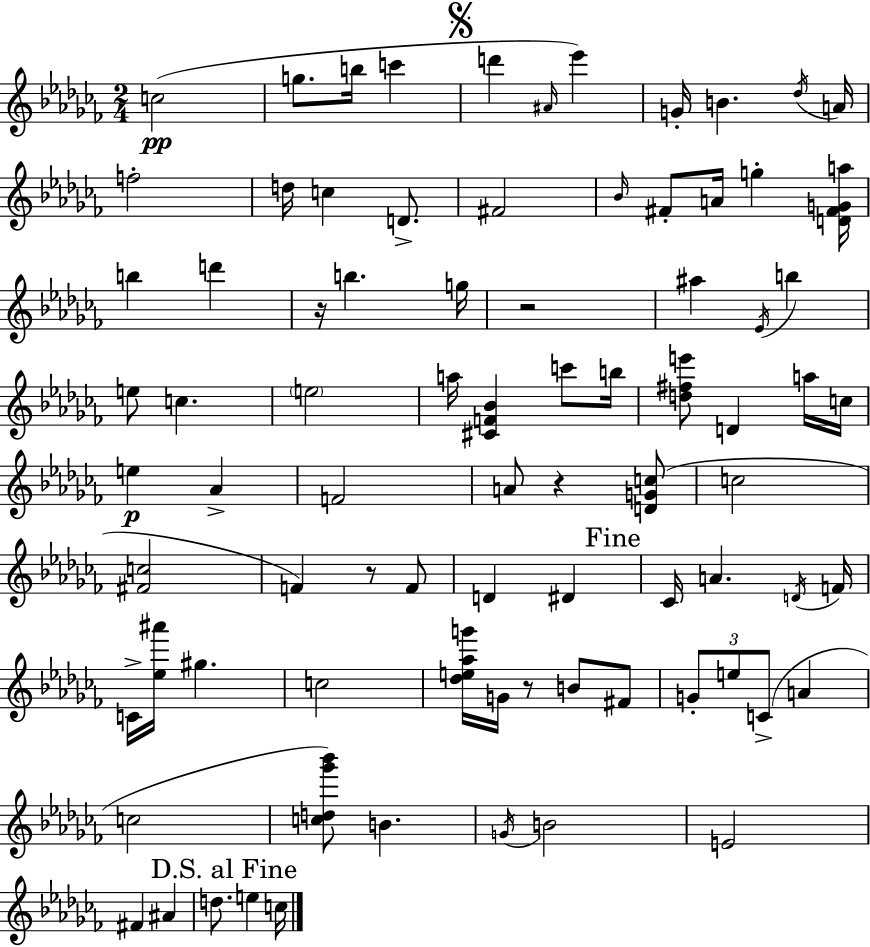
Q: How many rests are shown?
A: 5